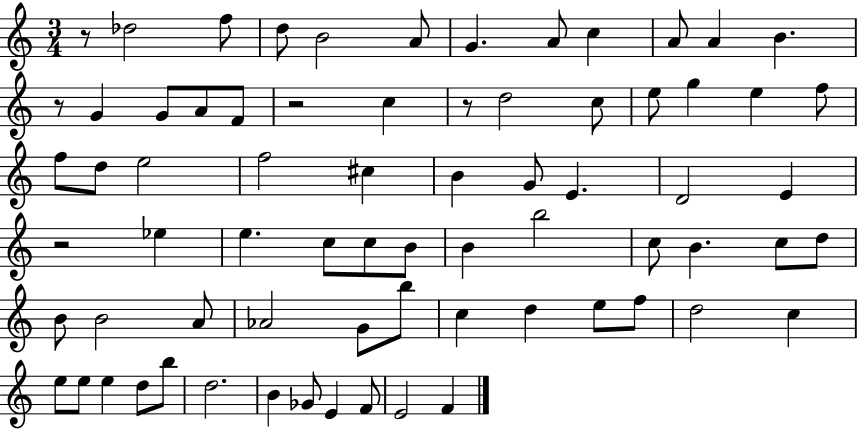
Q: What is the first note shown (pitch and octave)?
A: Db5